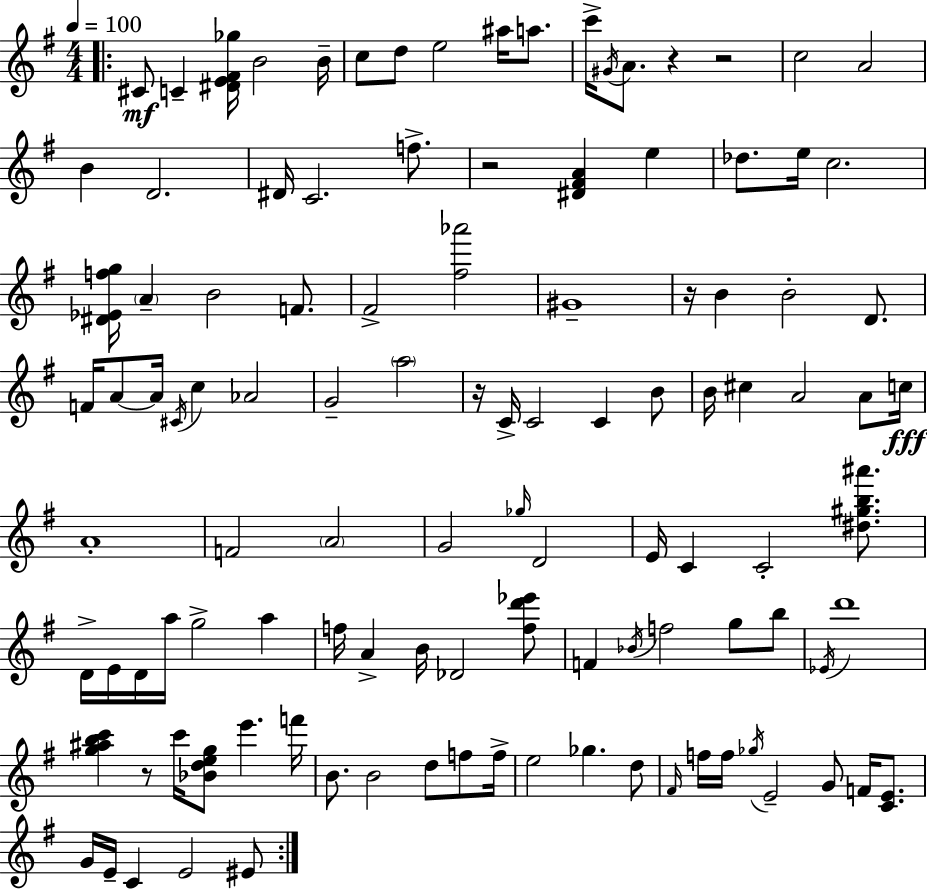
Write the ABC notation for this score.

X:1
T:
M:4/4
L:1/8
Q:1/4=100
K:Em
|: !mf!^C !tenuto!=C2 [^DEF_g]/2 B4 !tenuto!B/2 | c d e4 ^a/2 =a3/2 | !accent!c'/2 {/^G/2} A3/2 z2 z4 | c4 A4 |
B2 D6 | ^D/2 C6 !accent!=f3/2 | z4 [^DFA]2 e2 | _d3/2 e/2 c6 |
[^D_E=fg]/2 !tenuto!A2 B4 =F3/2 | !accent!F4 [f_a']4 | !tenuto!^G8 | z/2 B2 .B4 D3/2 |
=F/2 A- A/2 {/^C/2} =c2 _A4 | !tenuto!G4 a4 | z/2 !accent!C/2 C4 C2 B | B/2 ^c2 A4 A !fff!=c/2 |
.A8 | =F4 A4 | G4 {_g/2} D4 | E/2 C2 .C4 [^d^gb^a']3/2 |
!accent!D/2 E/2 D/2 a/2 !accent!g4 a2 | =f/2 !accent!A2 B/2 _D4 [=f=d'_e'] | =F2 {/_B/2} =f4 g =b | {/_E/2} d'8 |
[g^abc']2 z c'/2 [_Bdeg] e'3 =f'/2 | B3/2 B4 d =f !accent!=f/2 | e4 _g3 d | {F/2} =f/2 =f/2 {/_g/2} !tenuto!E4 =G =F/2 [CE]3/2 |
G/2 !tenuto!E/2 C2 E4 ^E :|